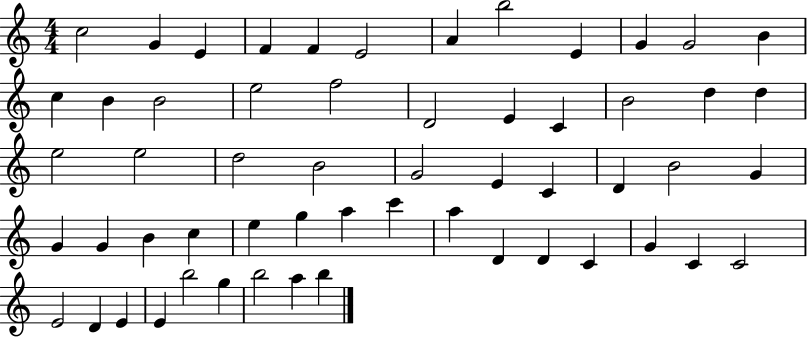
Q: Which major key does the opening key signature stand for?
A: C major